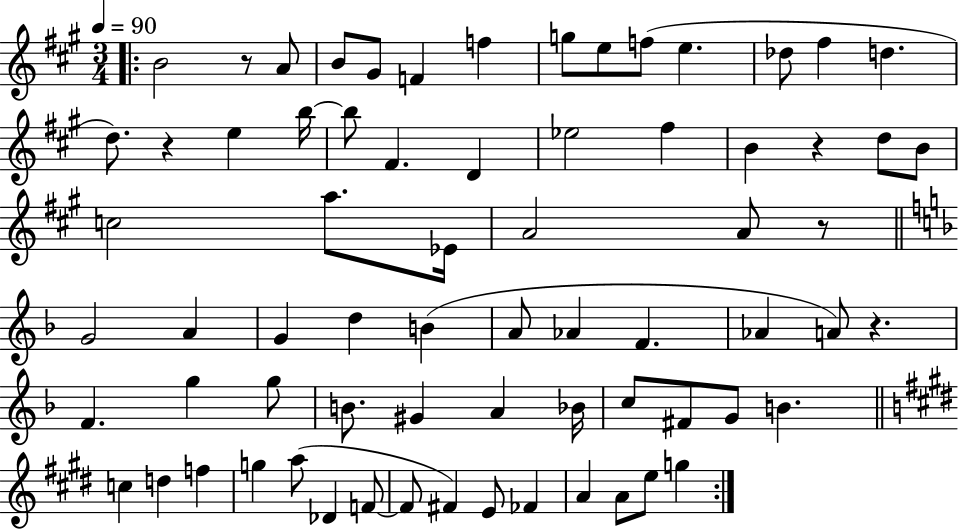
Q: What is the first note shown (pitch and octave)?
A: B4